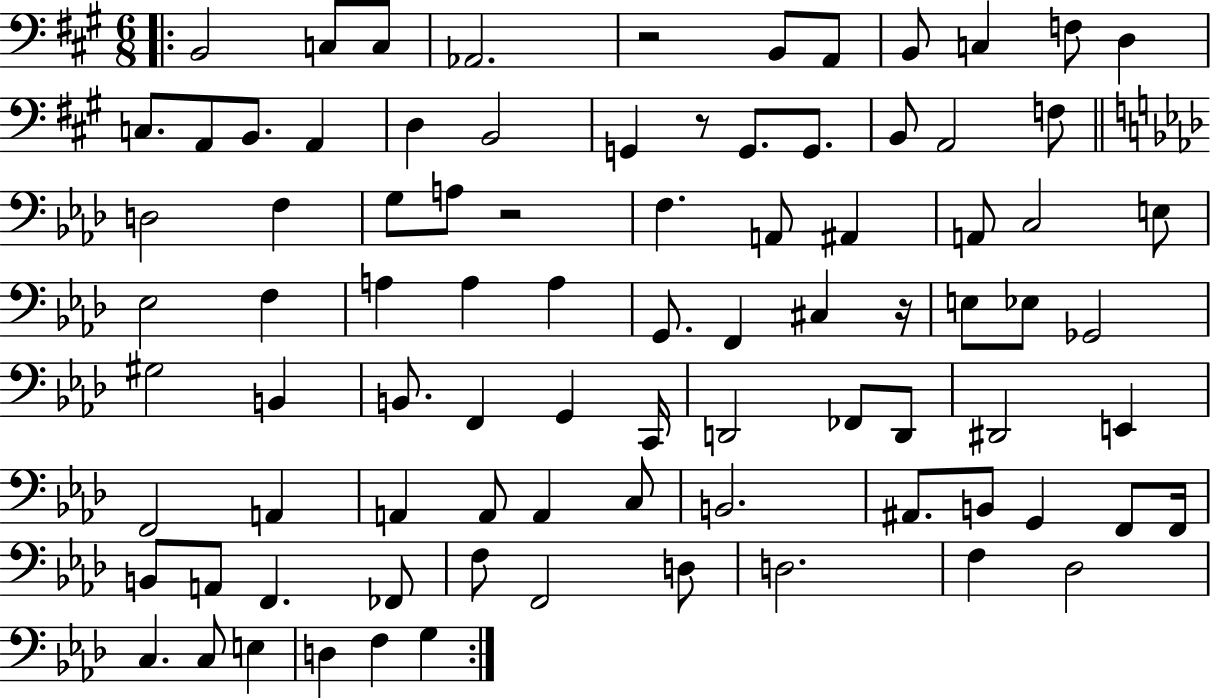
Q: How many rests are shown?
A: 4